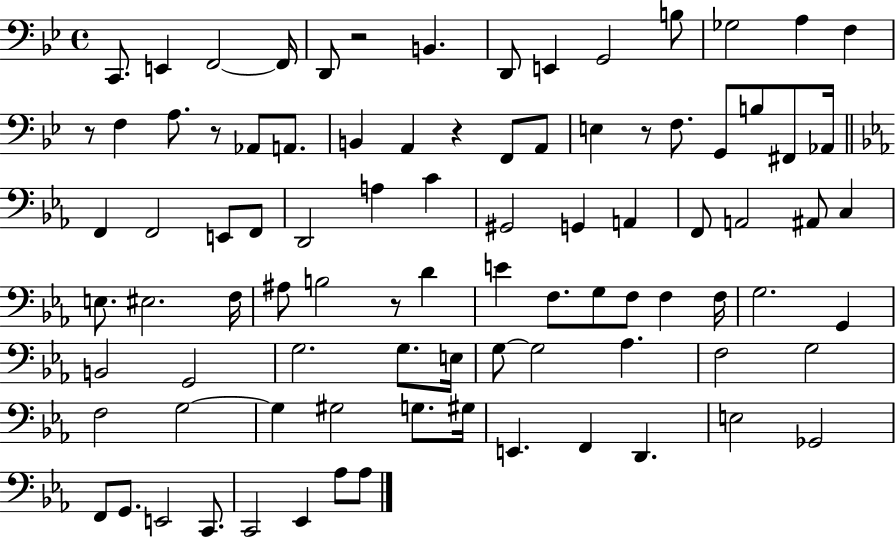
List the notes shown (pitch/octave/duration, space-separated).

C2/e. E2/q F2/h F2/s D2/e R/h B2/q. D2/e E2/q G2/h B3/e Gb3/h A3/q F3/q R/e F3/q A3/e. R/e Ab2/e A2/e. B2/q A2/q R/q F2/e A2/e E3/q R/e F3/e. G2/e B3/e F#2/e Ab2/s F2/q F2/h E2/e F2/e D2/h A3/q C4/q G#2/h G2/q A2/q F2/e A2/h A#2/e C3/q E3/e. E#3/h. F3/s A#3/e B3/h R/e D4/q E4/q F3/e. G3/e F3/e F3/q F3/s G3/h. G2/q B2/h G2/h G3/h. G3/e. E3/s G3/e G3/h Ab3/q. F3/h G3/h F3/h G3/h G3/q G#3/h G3/e. G#3/s E2/q. F2/q D2/q. E3/h Gb2/h F2/e G2/e. E2/h C2/e. C2/h Eb2/q Ab3/e Ab3/e